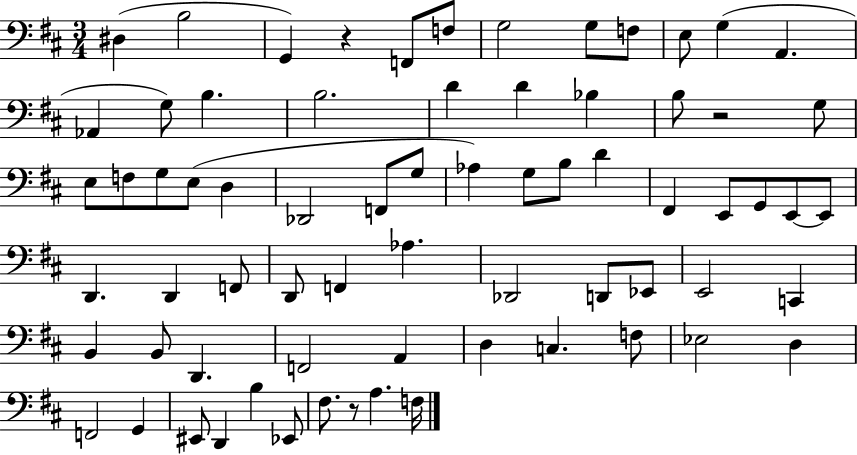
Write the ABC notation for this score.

X:1
T:
M:3/4
L:1/8
K:D clef=bass
(^D,2 B,4 | G,,2) z2 =F,, =F, | G,4 G, =F, | E, (G,2 A,,3 |
_A,,2 G,) B,3 | B,6 | D2 D2 _B,2 | B, z4 G, |
E, =F, G, (E, D,2 | _D,,4 =F,, G, | _A,2) G, B, D2 | F,,2 E,, G,, E,,- E,, |
D,,3 D,,2 =F,, | D,, =F,,2 _A,3 | _D,,4 =D,, _E,, | E,,4 =C,,2 |
B,,2 B,, D,,3 | =F,,4 A,,2 | D,2 =C,3 =F, | _E,4 D,2 |
=F,,4 G,,2 | ^E,, D,,2 B,2 _E,, | F,3/2 z A,3 =F,/2 |]